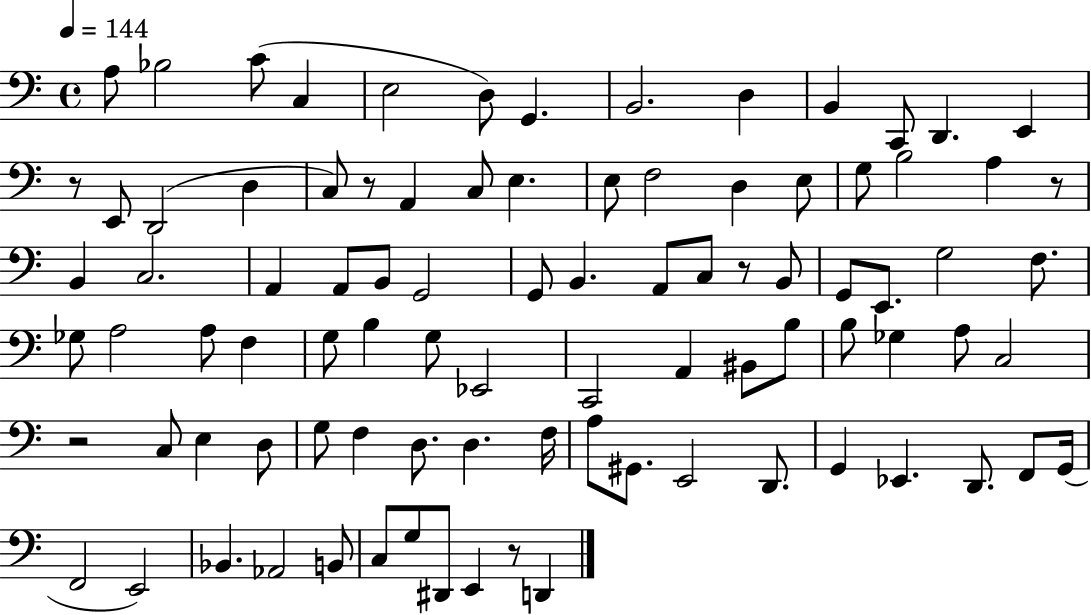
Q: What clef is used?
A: bass